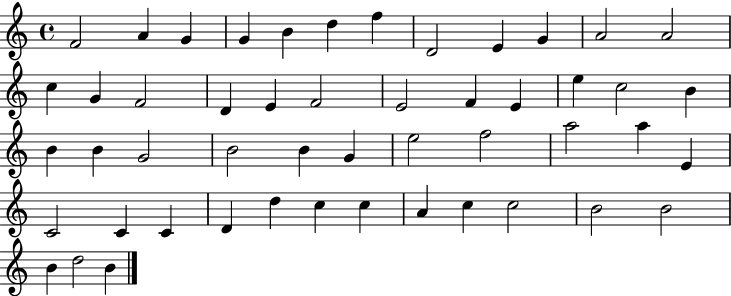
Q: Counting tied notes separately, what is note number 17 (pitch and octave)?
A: E4